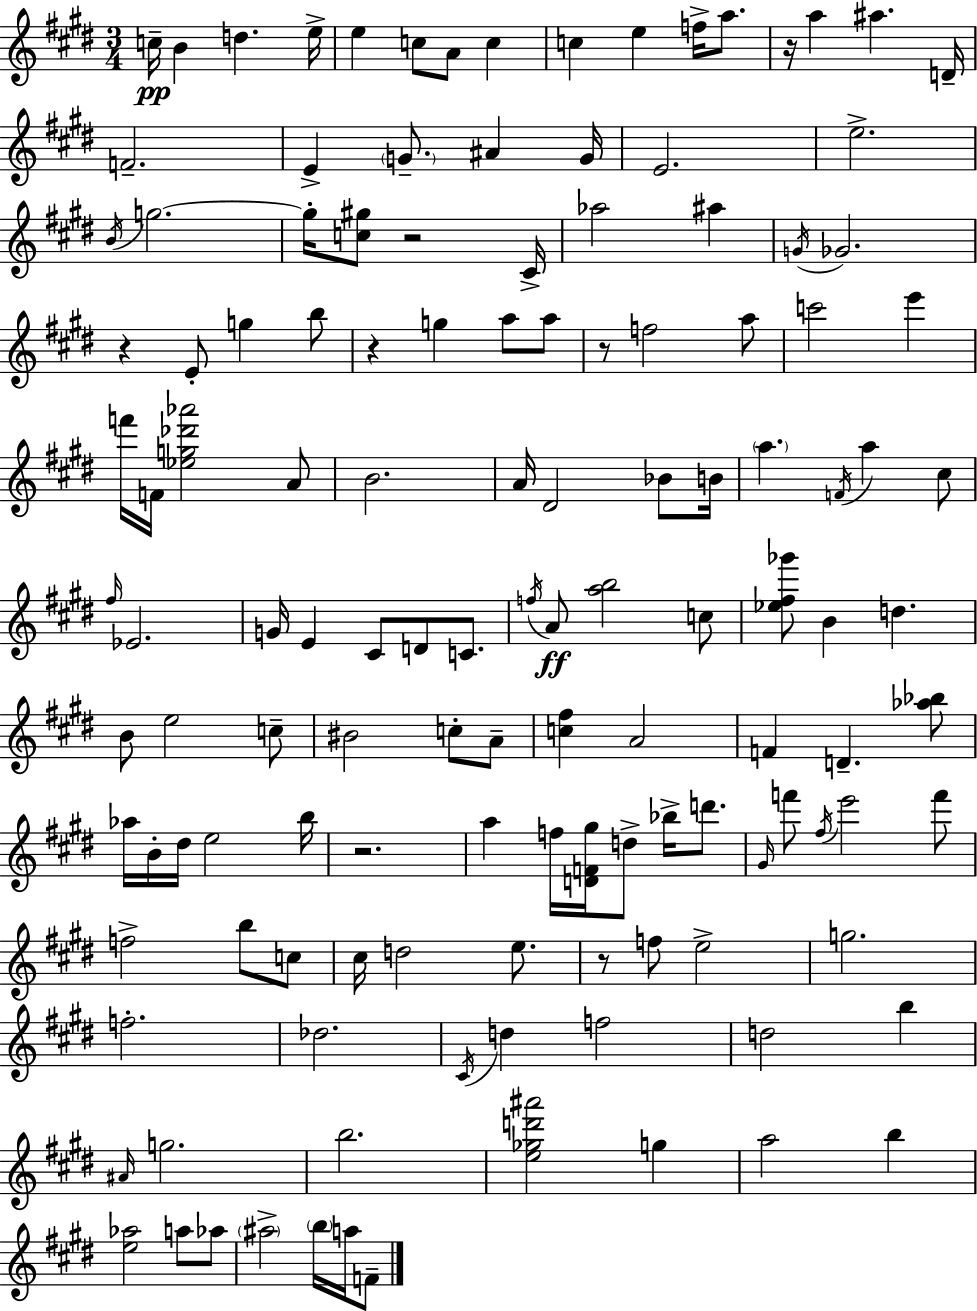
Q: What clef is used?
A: treble